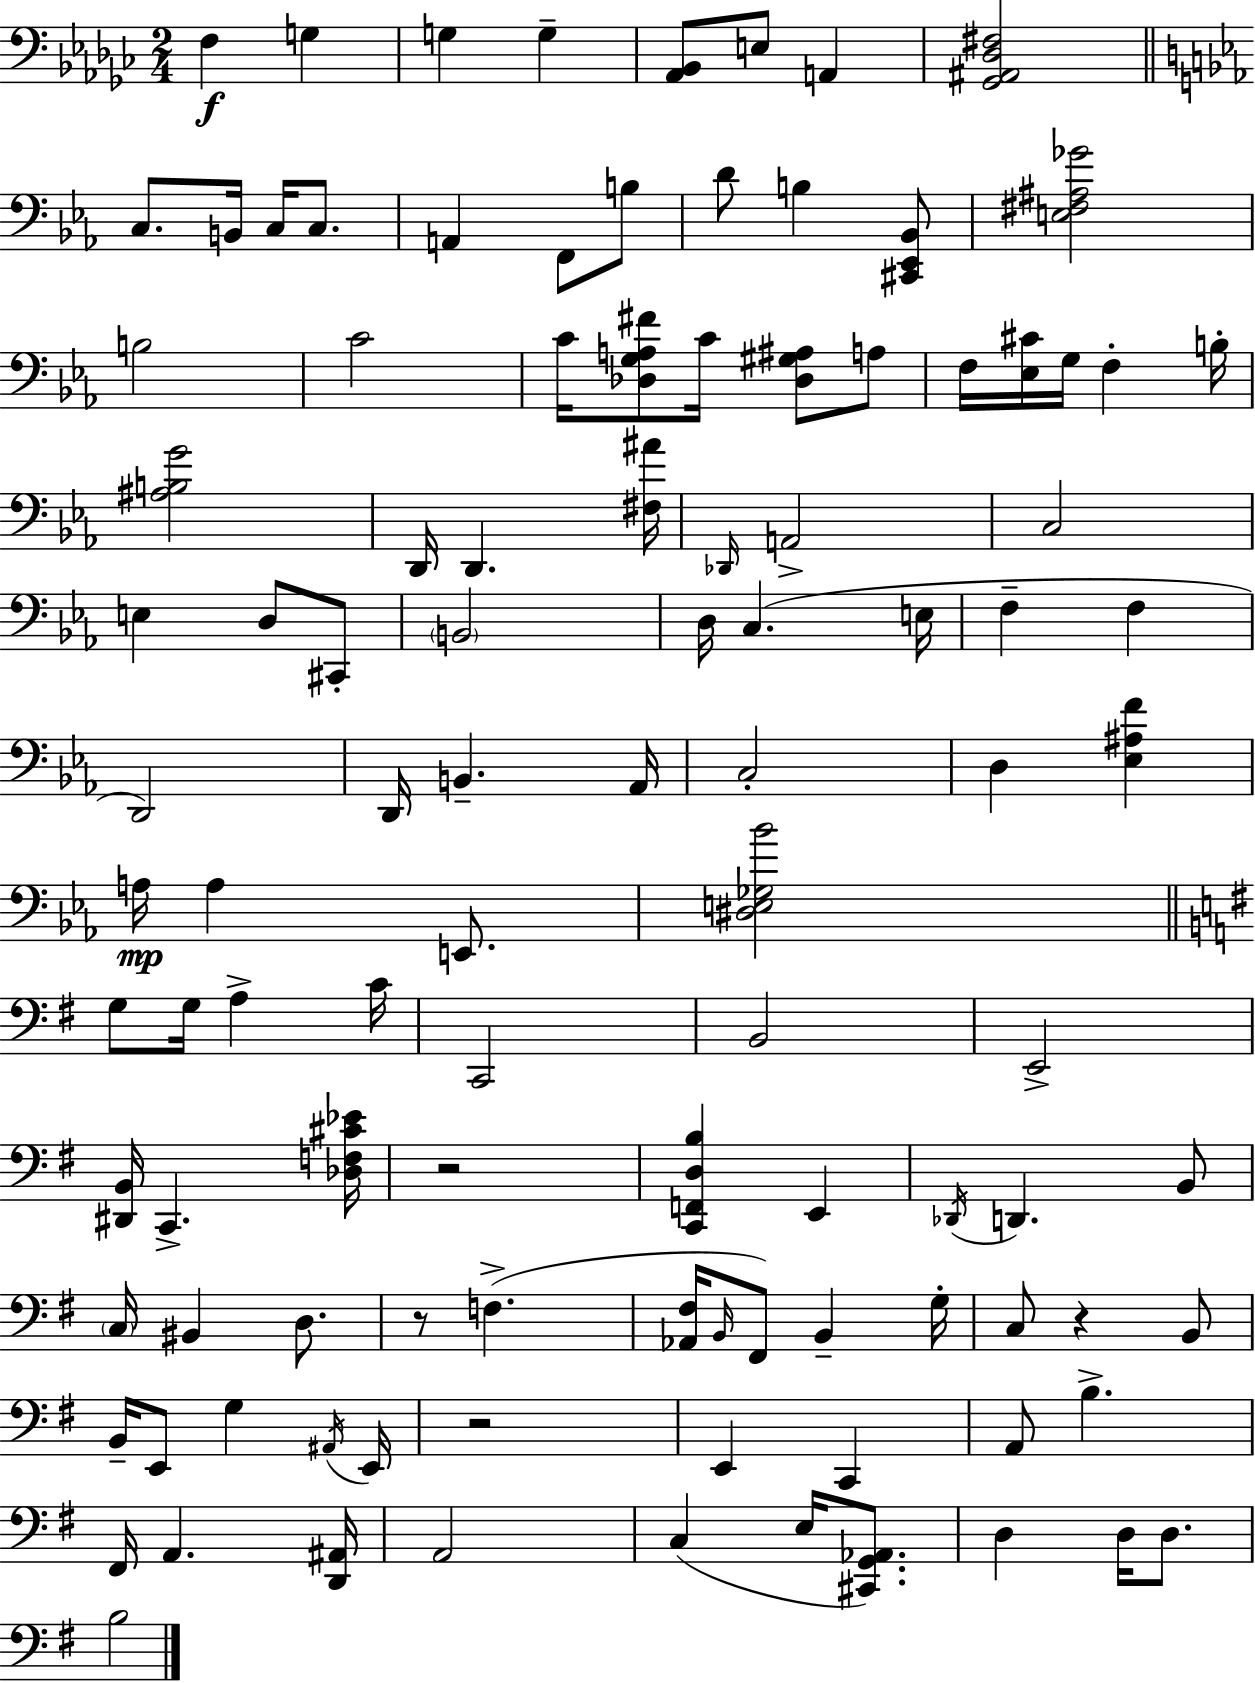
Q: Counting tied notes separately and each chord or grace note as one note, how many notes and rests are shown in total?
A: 108